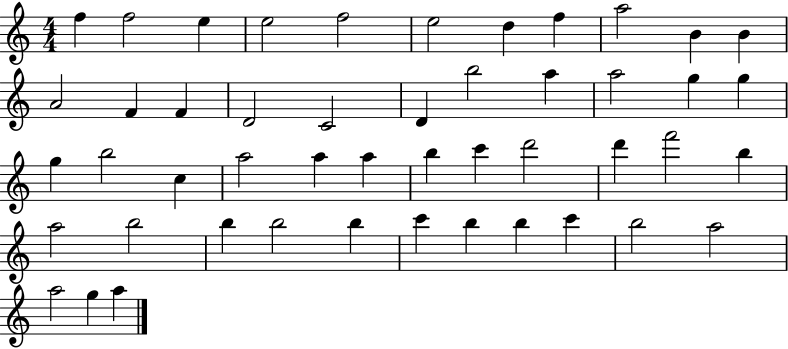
F5/q F5/h E5/q E5/h F5/h E5/h D5/q F5/q A5/h B4/q B4/q A4/h F4/q F4/q D4/h C4/h D4/q B5/h A5/q A5/h G5/q G5/q G5/q B5/h C5/q A5/h A5/q A5/q B5/q C6/q D6/h D6/q F6/h B5/q A5/h B5/h B5/q B5/h B5/q C6/q B5/q B5/q C6/q B5/h A5/h A5/h G5/q A5/q